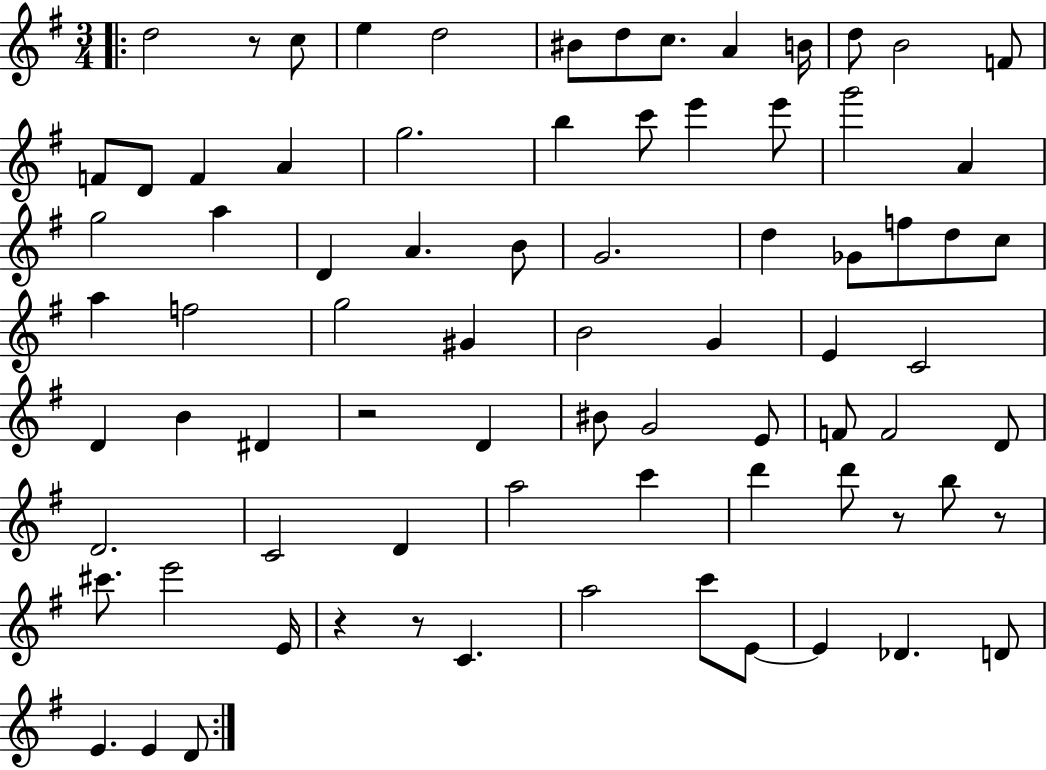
D5/h R/e C5/e E5/q D5/h B#4/e D5/e C5/e. A4/q B4/s D5/e B4/h F4/e F4/e D4/e F4/q A4/q G5/h. B5/q C6/e E6/q E6/e G6/h A4/q G5/h A5/q D4/q A4/q. B4/e G4/h. D5/q Gb4/e F5/e D5/e C5/e A5/q F5/h G5/h G#4/q B4/h G4/q E4/q C4/h D4/q B4/q D#4/q R/h D4/q B#4/e G4/h E4/e F4/e F4/h D4/e D4/h. C4/h D4/q A5/h C6/q D6/q D6/e R/e B5/e R/e C#6/e. E6/h E4/s R/q R/e C4/q. A5/h C6/e E4/e E4/q Db4/q. D4/e E4/q. E4/q D4/e